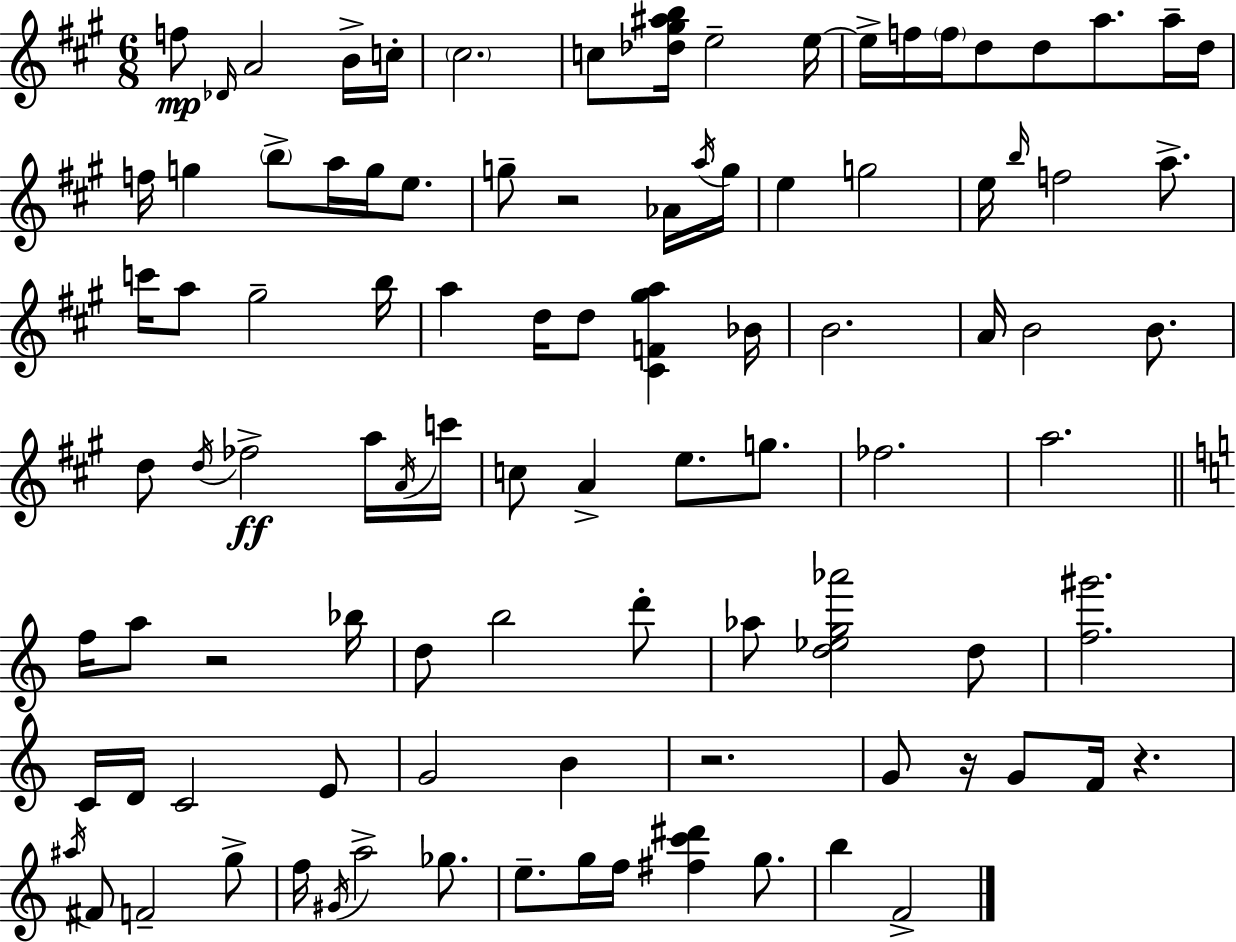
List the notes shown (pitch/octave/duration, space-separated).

F5/e {Db4/s} A4/h B4/s C5/s C#5/h. C5/e [Db5,G#5,A#5,B5]/s E5/h E5/s E5/s F5/s F5/s D5/e D5/e A5/e. A5/s D5/s F5/s G5/q B5/e A5/s G5/s E5/e. G5/e R/h Ab4/s {A5/s} G5/s E5/q G5/h E5/s {B5/s} F5/h A5/e. C6/s A5/e G#5/h B5/s A5/q D5/s D5/e [C#4,F4,G#5,A5]/q Bb4/s B4/h. A4/s B4/h B4/e. D5/e {D5/s} Fb5/h A5/s {A4/s} C6/s C5/e A4/q E5/e. G5/e. Fb5/h. A5/h. F5/s A5/e R/h Bb5/s D5/e B5/h D6/e Ab5/e [D5,Eb5,G5,Ab6]/h D5/e [F5,G#6]/h. C4/s D4/s C4/h E4/e G4/h B4/q R/h. G4/e R/s G4/e F4/s R/q. {A#5/s} F#4/e F4/h G5/e F5/s {G#4/s} A5/h Gb5/e. E5/e. G5/s F5/s [F#5,C6,D#6]/q G5/e. B5/q F4/h